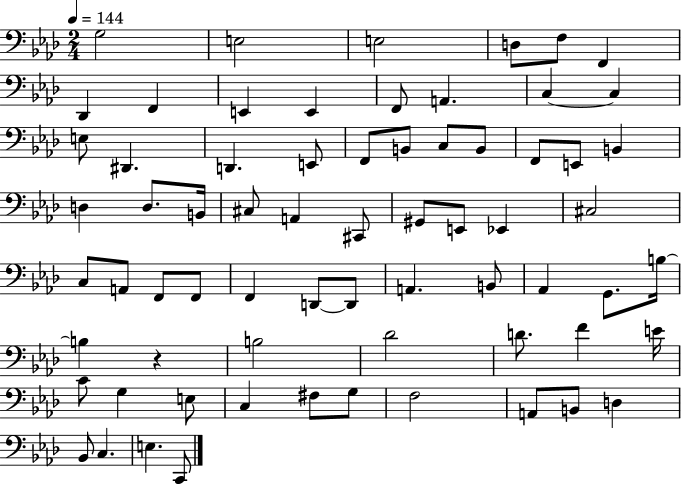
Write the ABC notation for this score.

X:1
T:
M:2/4
L:1/8
Q:1/4=144
K:Ab clef=bass
G,4 | =E,4 | =E,4 | =D, F, F,,2 |
D,,2 F,,2 | =E,,2 =E,,2 | F,, =A,,3 | C,2- C,2 |
=E, ^D,,3 | =D,,3 =E,, | F,, =B,, C, =B,, | F,, =E,, =B,,2 |
=D,2 =D,3/2 =B,,/2 | ^C, =A,,2 ^C,, | ^G,, =E,, _E,,2 | ^C,4 |
C, =A,, F,, F,, | F,,2 =D,,- =D,, | =A,,3 =B,, | A,,2 G,,3/2 =B,/2- |
=B,2 z2 | =B,4 | D4 | =D3/2 F2 =E/2 |
C G,2 =E, | C,2 ^F, G, | F,4 | =A,, =B,, =D,2 |
B,, C,3 | =E,3 C,, |]